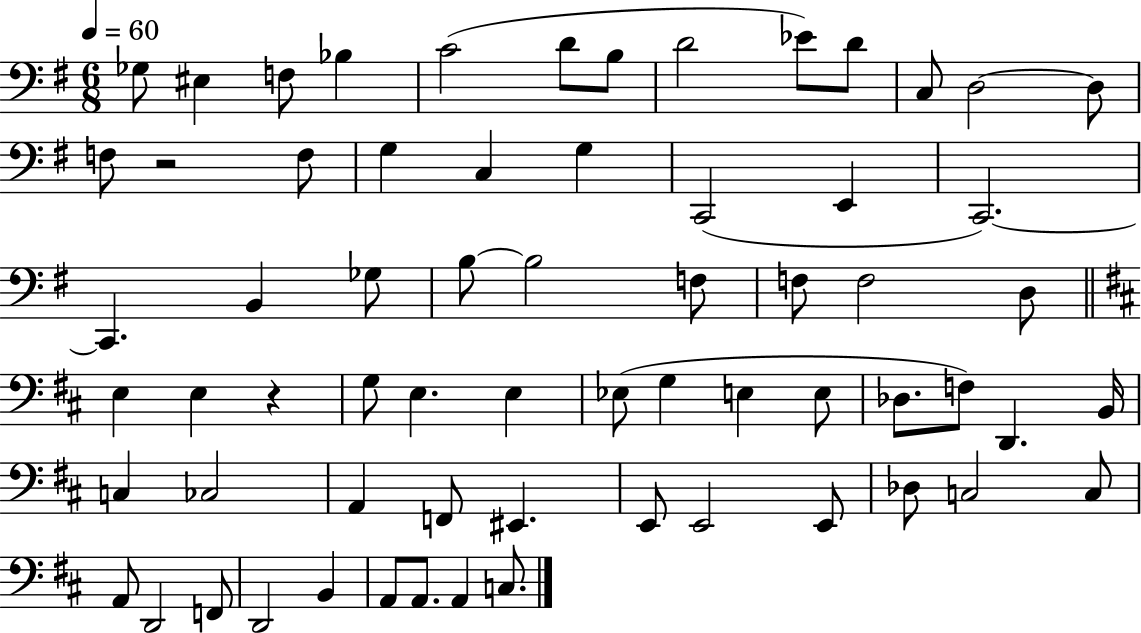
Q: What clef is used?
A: bass